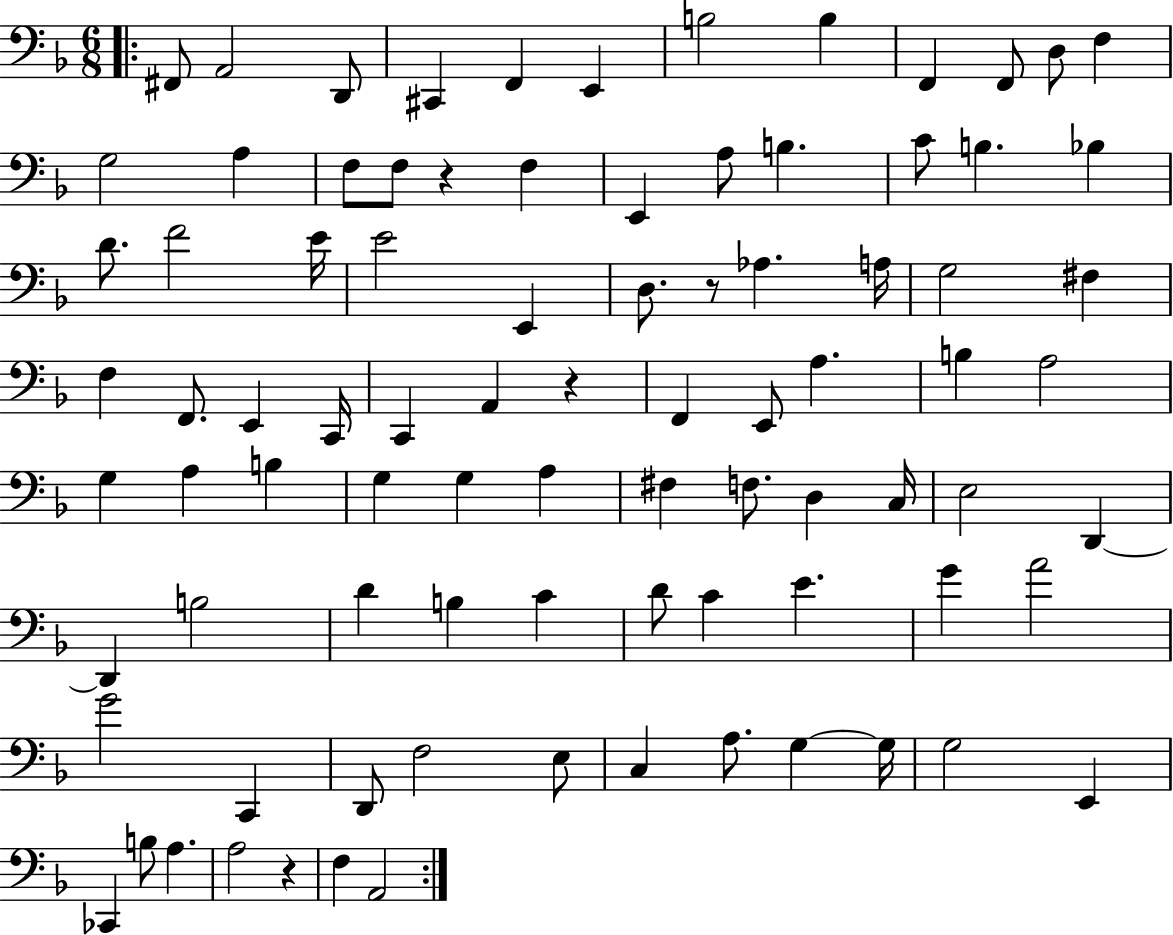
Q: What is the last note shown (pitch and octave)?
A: A2